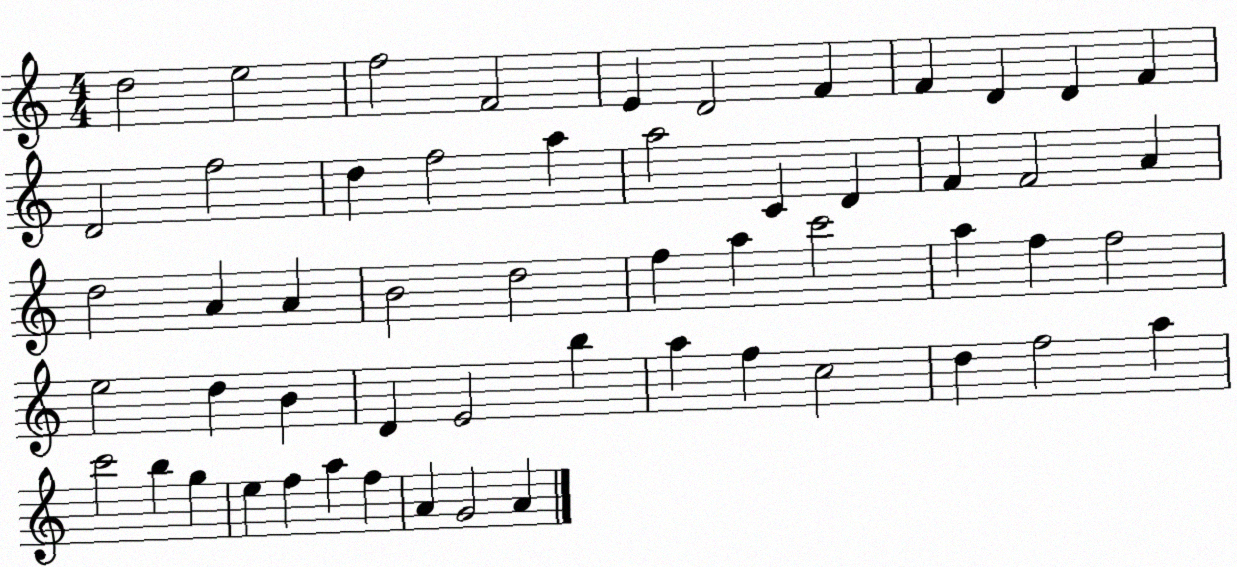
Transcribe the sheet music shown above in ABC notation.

X:1
T:
M:4/4
L:1/8
K:C
d4 e4 | f4 F4 | E2 D4 F2 | F2 D2 D2 F2 |
D4 f4 | d2 f4 a2 | a4 C2 D2 | F2 F4 A2 |
d4 A2 A2 | B4 d4 | f2 a2 c'4 | a2 f2 f4 |
e4 d2 B2 | D2 E4 b2 | a2 f2 c4 | d2 f4 a2 |
c'4 b2 g2 | e2 f2 a2 f2 | A2 G4 A2 |]